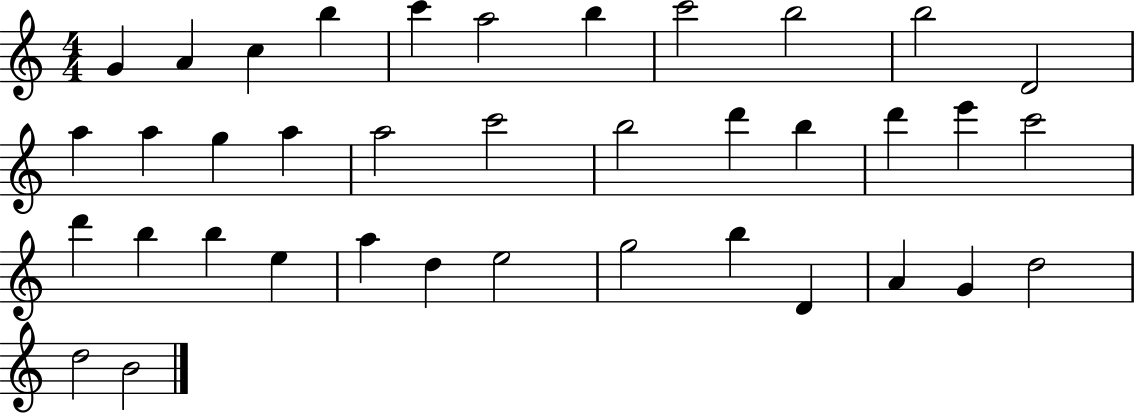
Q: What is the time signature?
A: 4/4